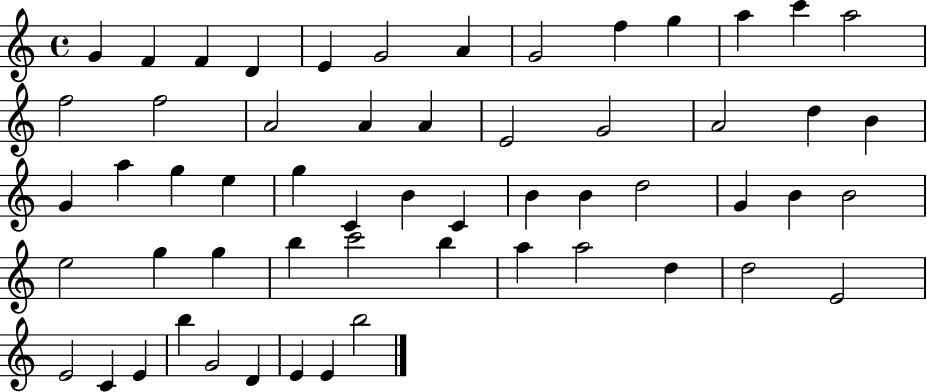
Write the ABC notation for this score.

X:1
T:
M:C
L:1/8
K:C
G2 F2 F2 D2 | E2 G4 A2 | G4 f2 g2 | a2 c'2 a4 |
f4 f4 | A4 A2 A2 | E4 G4 | A4 d2 B2 |
G2 a2 g2 e2 | g2 C2 B2 C2 | B2 B2 d4 | G2 B2 B4 |
e4 g2 g2 | b2 c'4 b2 | a2 a4 d2 | d4 E4 |
E4 C2 E2 | b2 G4 D2 | E2 E2 b4 |]